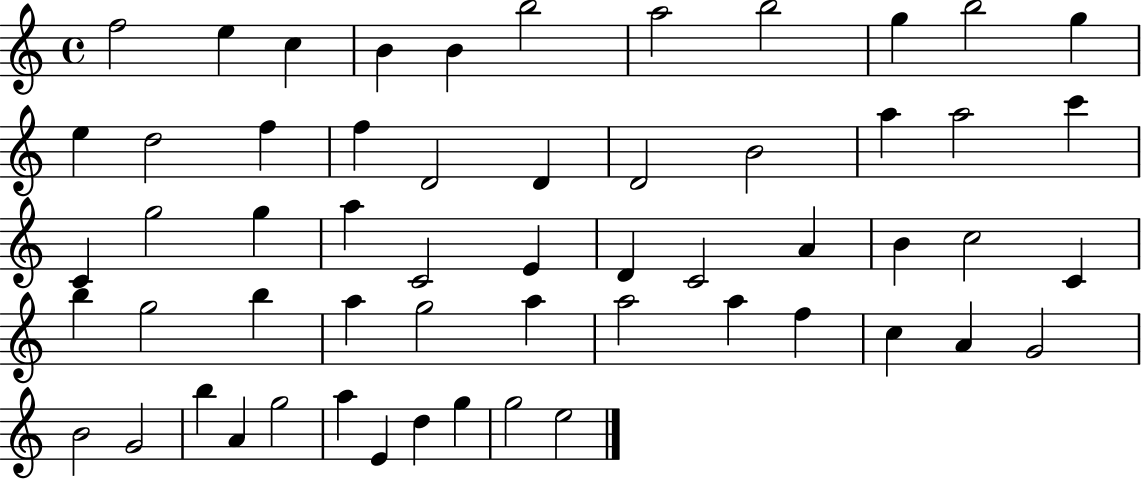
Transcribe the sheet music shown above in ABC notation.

X:1
T:
M:C
L:1/8
K:C
f4 e2 c2 | B2 B2 b4 | a4 b4 | g2 b4 g2 |
e2 d4 f2 | f2 D4 D2 | D4 B4 | a2 a4 c'2 |
C2 g4 g2 | a2 C4 E2 | D2 C4 A2 | B2 c4 C2 |
b2 g4 b2 | a2 g4 a2 | a4 a2 f2 | c2 A2 G4 |
B4 G4 | b2 A2 g4 | a2 E2 d2 g2 | g4 e4 |]